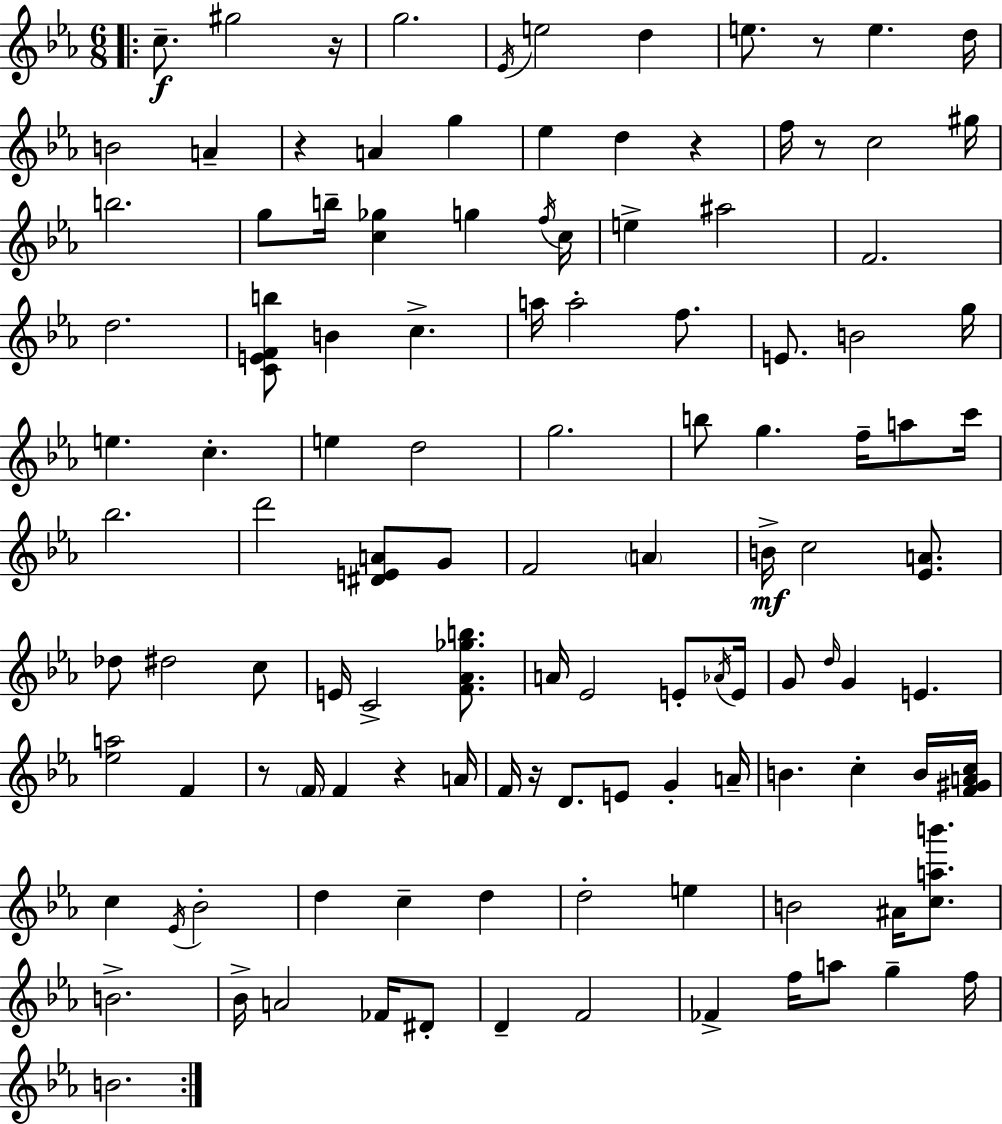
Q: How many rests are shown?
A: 8